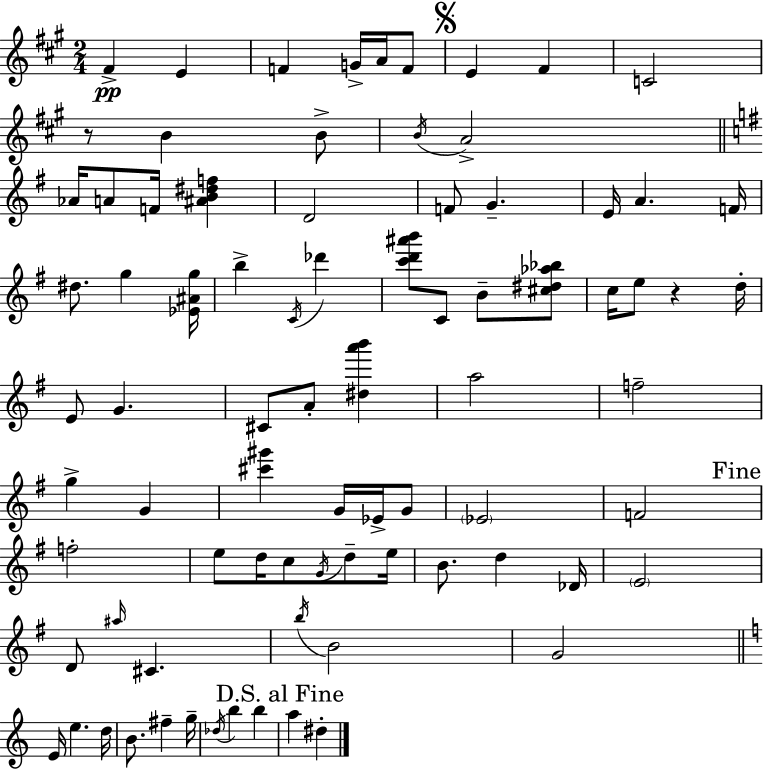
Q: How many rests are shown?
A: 2